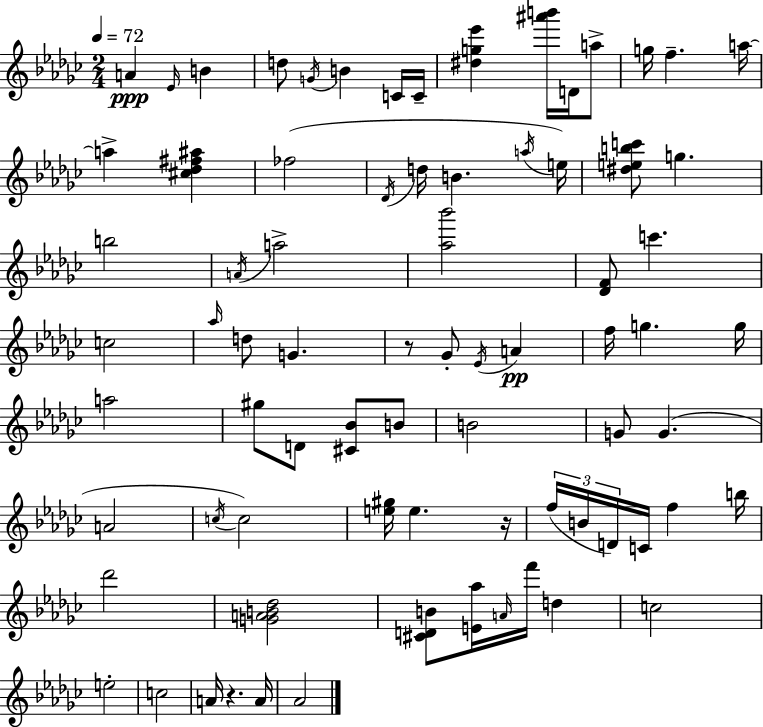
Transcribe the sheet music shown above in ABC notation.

X:1
T:
M:2/4
L:1/8
Q:1/4=72
K:Ebm
!ppp!=A2 {E/2} =B2 | =d {/=G/2} =B2 =C/2 !tenuto!=C/2 | [^d=ge']2 [^a'=b']/2 =D/2 !accent!=a | =g/2 !tenuto!f3 =a/2- |
!accent!=a2 [^cd^f^a]2 | (_f4 | {/D/2} =d/2 =B3 {/=a/2} =e/2) | [^d=e=b=c'] =g3 |
=b4 | {/=A/2} !accent!=a4 | [ab']4 | [DF] =c'3 |
=c4 | {a/2} =d =G3 | z .G {/E/2} !pp!=A2 | f/2 =g3 =g/2 |
=a4 | ^g =D [^CB] =B | =B4 | =G (=G3 |
=A4 | {/=c/2} =c4) | [=e^g]/2 =e3 z/2 | (3(f/2 =B/2 =D/2) =C/2 f2 =b/2 |
d'4 | [=G=A=Bd]4 | [^C=D=B] [=Ea]/2 {=A/2} f'/2 =d2 | =c4 |
.=e4 | =c4 | =A/2 z3 =A/2 | A4 |]